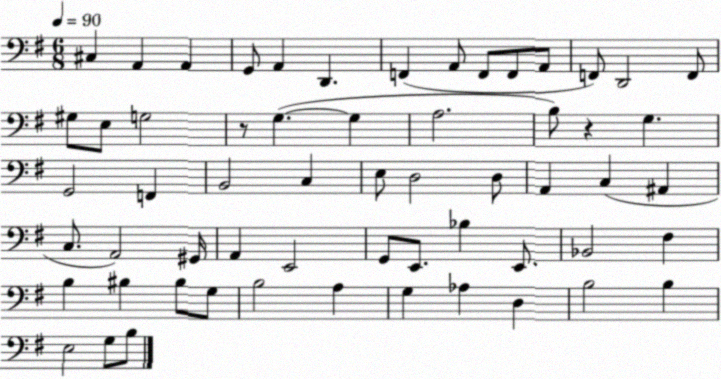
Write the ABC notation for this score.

X:1
T:
M:6/8
L:1/8
Q:1/4=90
K:G clef=bass
^C,2 A,,2 A,,2 | G,, A,,2 D,,3 | (=F,,2 A,, =F,, =F,, A,, | =F,,) D,,4 =F,, |
^G, E, =G,4 | z (G,3- G,2 | A,6 | B,) z2 G,3 |
G,,4 =F,,2 | B,,4 C,2 | E, D,4 D, | A,,2 (C,2 ^A,,2 |
C,3/2 A,,4) ^G,,/2 | A,,2 E,,4 | G,, E,,3/2 _B,2 E,,3/2 | _B,,4 F,2 |
B,2 ^B,2 ^B, G, | B,4 A,2 | G,2 _A,2 D,2 | B,4 B,2 |
E,4 G, B, |]